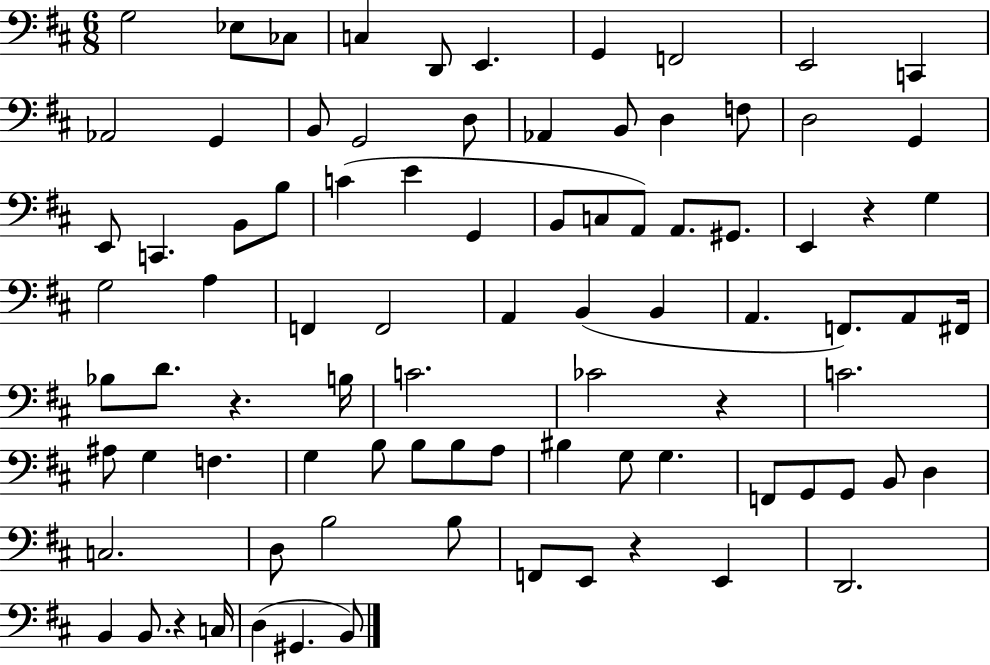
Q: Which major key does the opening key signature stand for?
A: D major